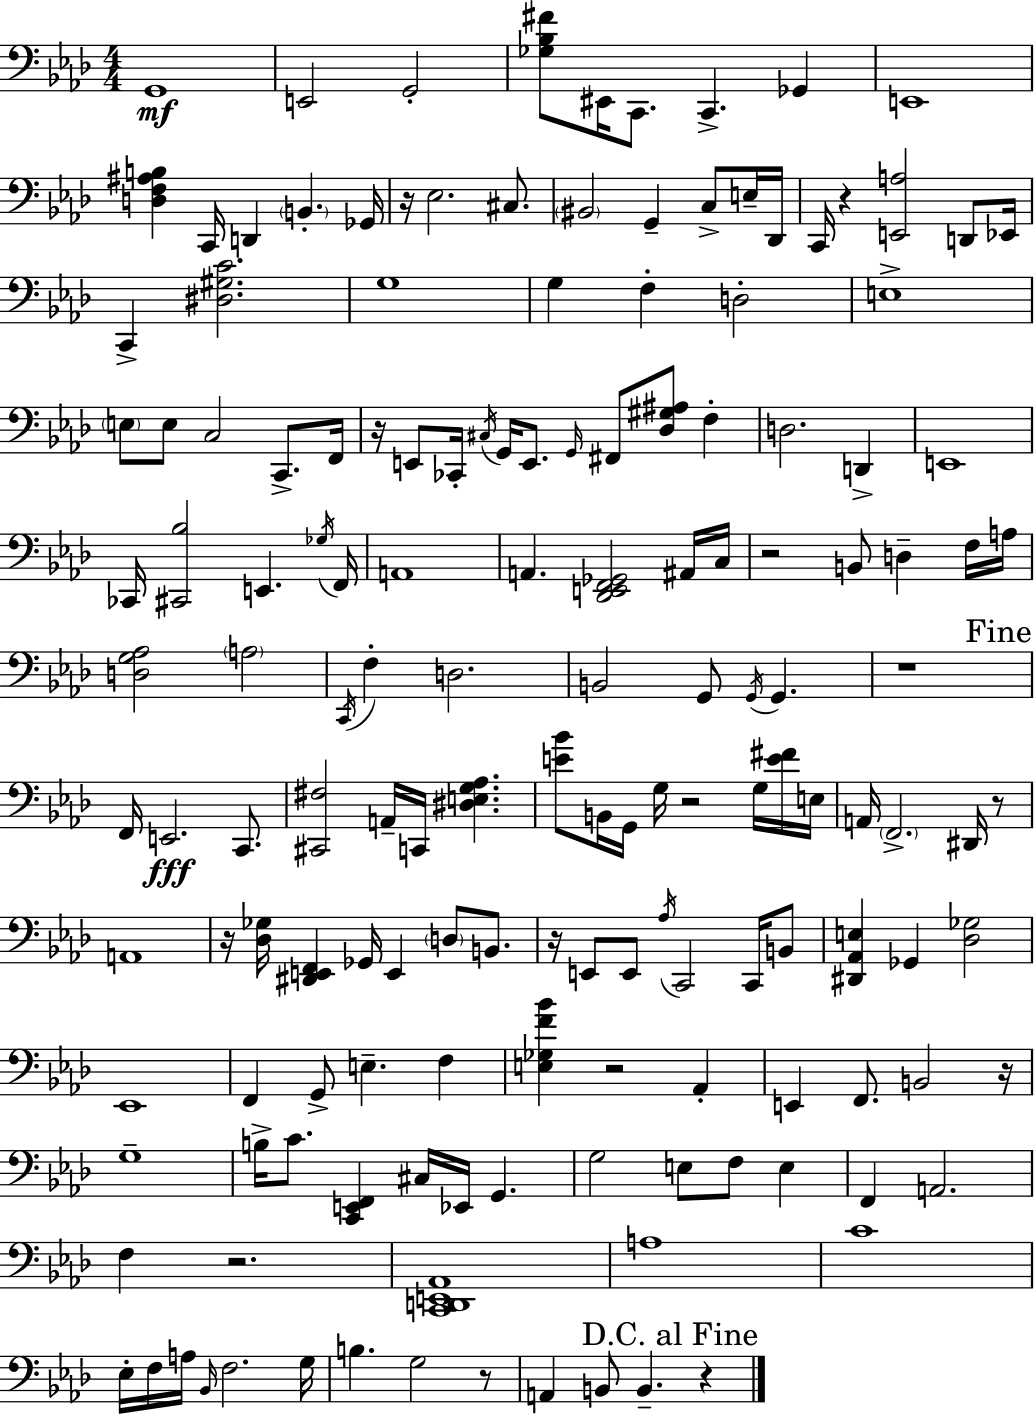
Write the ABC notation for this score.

X:1
T:
M:4/4
L:1/8
K:Ab clef=bass
!mf!G,,8 | =E,,4 .G,,4 | [_G,B,^F] ^E,,/2 C,,3/2 !accent!C,,3 _G,,2 | =E,,8 |
[=D,F,^A,=B,]2 C,,/2 =D,,2 .=B,,3 _G,,/2 | z/2 E,6 ^C,3/2 | ^B,,4 !tenuto!G,,2 !accent!C, !tenuto!=E,/2 D,,/2 | C,,/2 z2 [=E,,=A,]4 =D,, _E,,/2 |
!accent!C,,2 [^D,^G,C]6 | G,8 | G,2 .F,2 .=D,4 | !accent!=E,8 |
=E, =E, C,4 !accent!C,,3/2 F,,/2 | z/2 =E,, ._C,,/2 {/^C,/2} G,,/2 =E,,3/2 {G,,/2} ^F,, [D,^G,^A,] .=F,2 | =D,6 !accent!=D,,2 | =E,,8 |
_C,,/2 [^C,,B,]4 =E,,3 {/_G,/2} F,,/2 | =A,,8 | =A,,3 [D,,=E,,F,,_G,,]4 ^A,,/2 C,/2 | z4 =B,, !tenuto!=D,2 F,/2 =A,/2 |
[=D,G,A,]4 =A,4 | {/C,,/2} .F,2 =D,6 | =B,,4 G,, {/G,,/2} G,,3 | z8 "^Fine"|
F,,/2 !fff!=E,,6 C,,3/2 | [^C,,^F,]4 !tenuto!=A,,/2 =C,,/2 [^D,=E,G,_A,]3 | [=EB] =B,,/2 G,,/2 G,/2 z4 G,/2 [=E^F]/2 =E,/2 | =A,,/2 !accent!F,,6 ^D,,/2 z |
=A,,8 | z/2 [D,_G,]/2 [^D,,=E,,F,,]2 _G,,/2 =E,,2 =D, =B,,3/2 | z/2 =E,, =E,, {/A,/2} C,,4 C,,/2 =B,, | [^D,,A,,=E,]2 _G,,2 [_D,_G,]4 |
E,,8 | F,,2 !accent!G,, !tenuto!=E,3 F,2 | [=E,_G,FB]2 z4 .A,,2 | =E,,2 F,,3/2 =B,,4 z/2 |
!tenuto!G,8 | !accent!=B,/2 C3/2 [C,,=E,,F,,]2 ^C,/2 _E,,/2 G,,3 | G,4 =E, F, =E,2 | F,,2 =A,,6 |
F,2 z6 | [C,,=D,,=E,,A,,]8 | =A,8 | C8 |
.E,/2 F,/2 =A,/2 {B,,/2} F,6 G,/2 | =B,3 G,4 z | =A,,2 =B,, !tenuto!=B,,3 z2 "^D.C. al Fine"|]